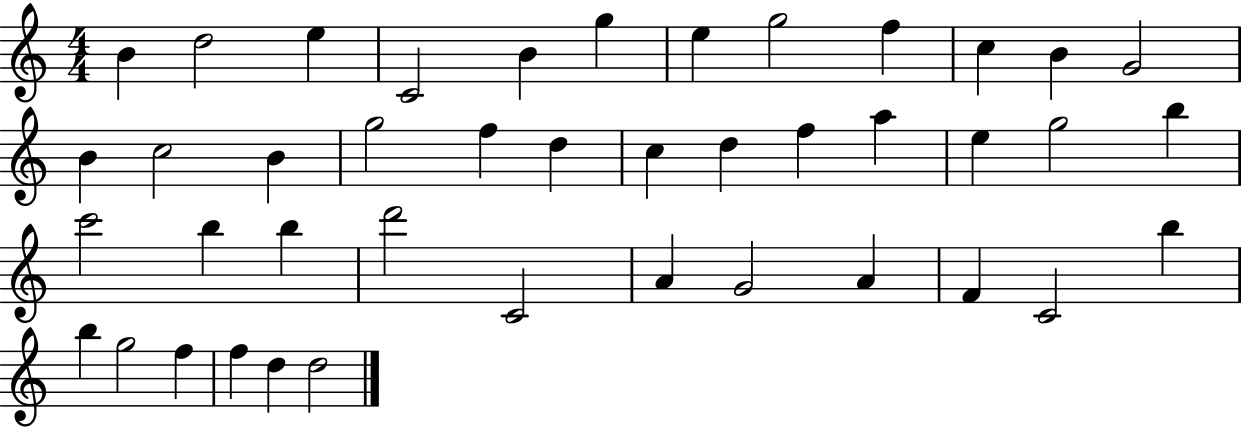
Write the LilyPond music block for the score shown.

{
  \clef treble
  \numericTimeSignature
  \time 4/4
  \key c \major
  b'4 d''2 e''4 | c'2 b'4 g''4 | e''4 g''2 f''4 | c''4 b'4 g'2 | \break b'4 c''2 b'4 | g''2 f''4 d''4 | c''4 d''4 f''4 a''4 | e''4 g''2 b''4 | \break c'''2 b''4 b''4 | d'''2 c'2 | a'4 g'2 a'4 | f'4 c'2 b''4 | \break b''4 g''2 f''4 | f''4 d''4 d''2 | \bar "|."
}